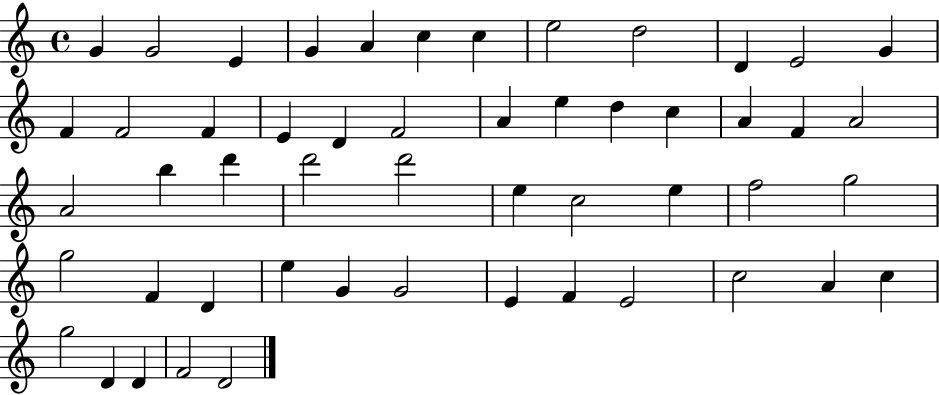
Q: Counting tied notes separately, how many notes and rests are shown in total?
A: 52